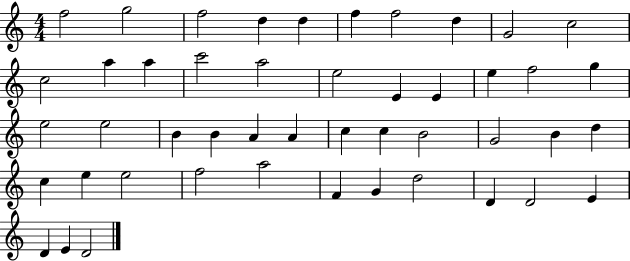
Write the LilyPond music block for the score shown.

{
  \clef treble
  \numericTimeSignature
  \time 4/4
  \key c \major
  f''2 g''2 | f''2 d''4 d''4 | f''4 f''2 d''4 | g'2 c''2 | \break c''2 a''4 a''4 | c'''2 a''2 | e''2 e'4 e'4 | e''4 f''2 g''4 | \break e''2 e''2 | b'4 b'4 a'4 a'4 | c''4 c''4 b'2 | g'2 b'4 d''4 | \break c''4 e''4 e''2 | f''2 a''2 | f'4 g'4 d''2 | d'4 d'2 e'4 | \break d'4 e'4 d'2 | \bar "|."
}